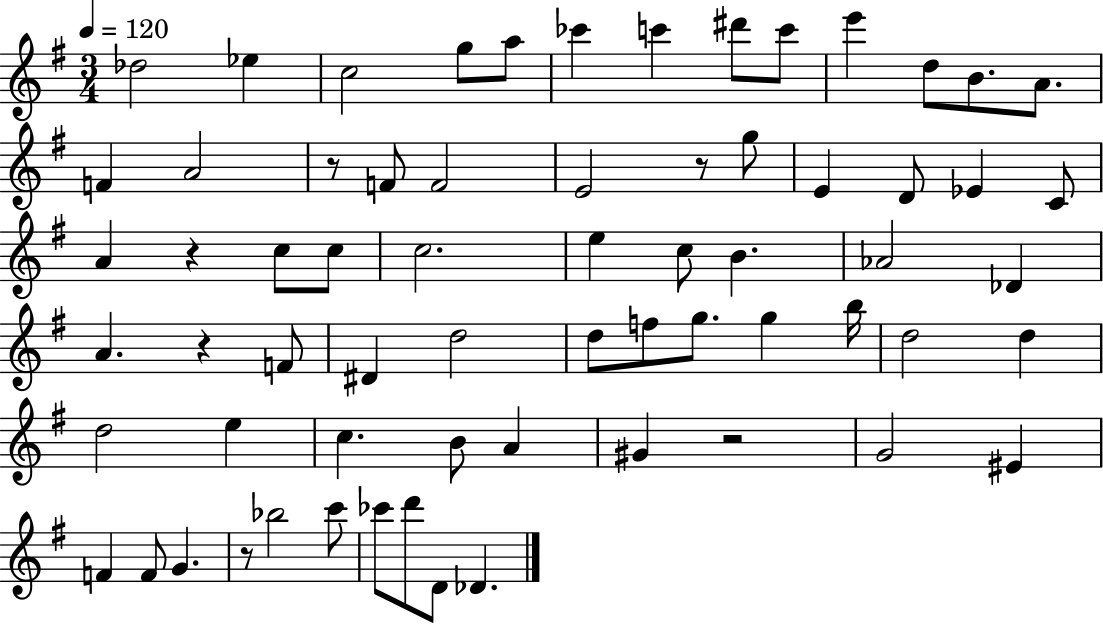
{
  \clef treble
  \numericTimeSignature
  \time 3/4
  \key g \major
  \tempo 4 = 120
  des''2 ees''4 | c''2 g''8 a''8 | ces'''4 c'''4 dis'''8 c'''8 | e'''4 d''8 b'8. a'8. | \break f'4 a'2 | r8 f'8 f'2 | e'2 r8 g''8 | e'4 d'8 ees'4 c'8 | \break a'4 r4 c''8 c''8 | c''2. | e''4 c''8 b'4. | aes'2 des'4 | \break a'4. r4 f'8 | dis'4 d''2 | d''8 f''8 g''8. g''4 b''16 | d''2 d''4 | \break d''2 e''4 | c''4. b'8 a'4 | gis'4 r2 | g'2 eis'4 | \break f'4 f'8 g'4. | r8 bes''2 c'''8 | ces'''8 d'''8 d'8 des'4. | \bar "|."
}